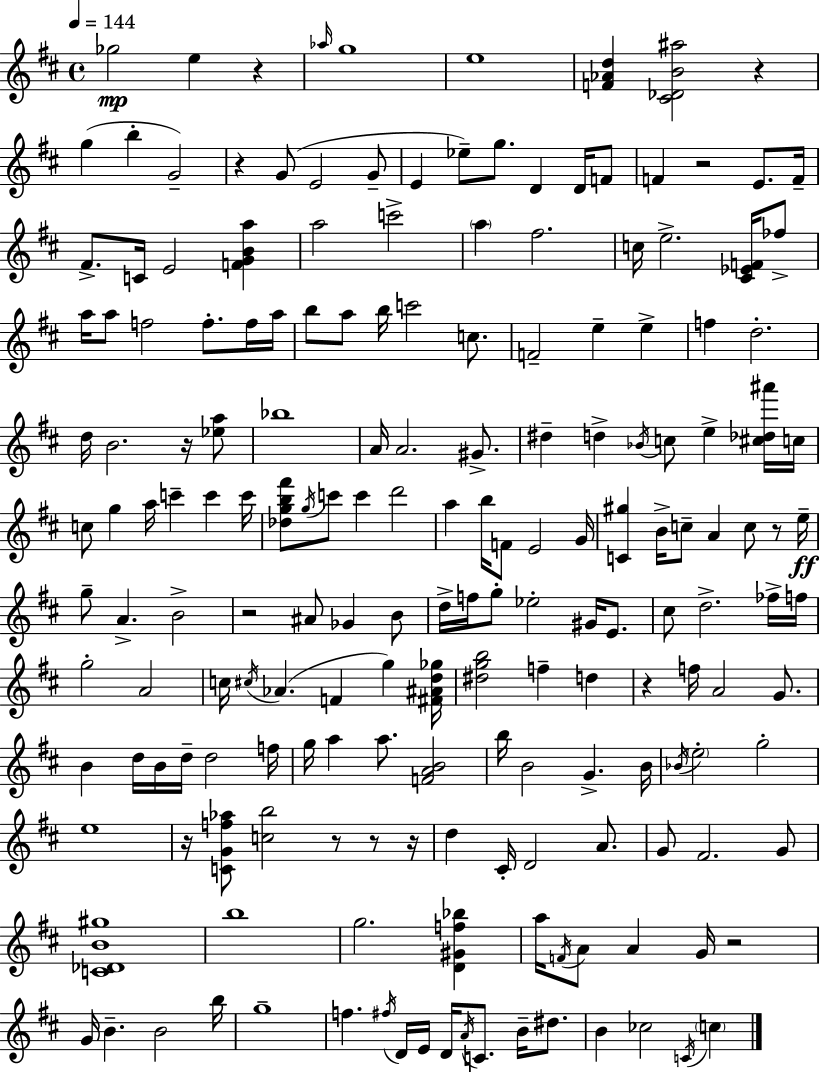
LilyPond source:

{
  \clef treble
  \time 4/4
  \defaultTimeSignature
  \key d \major
  \tempo 4 = 144
  ges''2\mp e''4 r4 | \grace { aes''16 } g''1 | e''1 | <f' aes' d''>4 <cis' des' b' ais''>2 r4 | \break g''4( b''4-. g'2--) | r4 g'8( e'2 g'8-- | e'4 ees''8--) g''8. d'4 d'16 f'8 | f'4 r2 e'8. f'16-- | \break fis'8.-> c'16 e'2 <f' g' b' a''>4 | a''2 c'''2-> | \parenthesize a''4 fis''2. | c''16 e''2.-> <cis' ees' f'>16 fes''8-> | \break a''16 a''8 f''2 f''8.-. f''16 a''16 | b''8 a''8 b''16 c'''2 c''8. | f'2-- e''4-- e''4-> | f''4 d''2.-. | \break d''16 b'2. r16 <ees'' a''>8 | bes''1 | a'16 a'2. gis'8.-> | dis''4-- d''4-> \acciaccatura { bes'16 } c''8 e''4-> <cis'' des'' ais'''>16 c''16 | \break c''8 g''4 a''16 c'''4-- c'''4 c'''16 | <des'' g'' b'' fis'''>8 \acciaccatura { g''16 } c'''8 c'''4 d'''2 | a''4 b''16 f'8 e'2 g'16 | <c' gis''>4 b'16-> c''8-- a'4 c''8 r8 e''16--\ff | \break g''8-- a'4.-> b'2-> | r2 ais'8 ges'4 b'8 | d''16-> f''16 g''8-. ees''2-. gis'16 e'8. | cis''8 d''2.-> fes''16-> f''16 | \break g''2-. a'2 | c''16 \acciaccatura { cis''16 }( aes'4. f'4 g''4) <fis' ais' d'' ges''>16 | <dis'' g'' b''>2 f''4-- d''4 | r4 f''16 a'2 g'8. | \break b'4 d''16 b'16 d''16-- d''2 f''16 | g''16 a''4 a''8. <f' a' b'>2 | b''16 b'2 g'4.-> b'16 | \acciaccatura { bes'16 } \parenthesize e''2-. g''2-. | \break e''1 | r16 <c' g' f'' aes''>8 <c'' b''>2 r8 r8 r16 | d''4 cis'16-. d'2 a'8. | g'8 fis'2. g'8 | \break <c' des' b' gis''>1 | b''1 | g''2. <d' gis' f'' bes''>4 | a''16 \acciaccatura { f'16 } a'8 a'4 g'16 r2 | \break g'16 b'4.-- b'2 b''16 | g''1-- | f''4. \acciaccatura { fis''16 } d'16 e'16 d'16 \acciaccatura { a'16 } c'8. b'16-- dis''8. | b'4 ces''2 \acciaccatura { c'16 } \parenthesize c''4 | \break \bar "|."
}